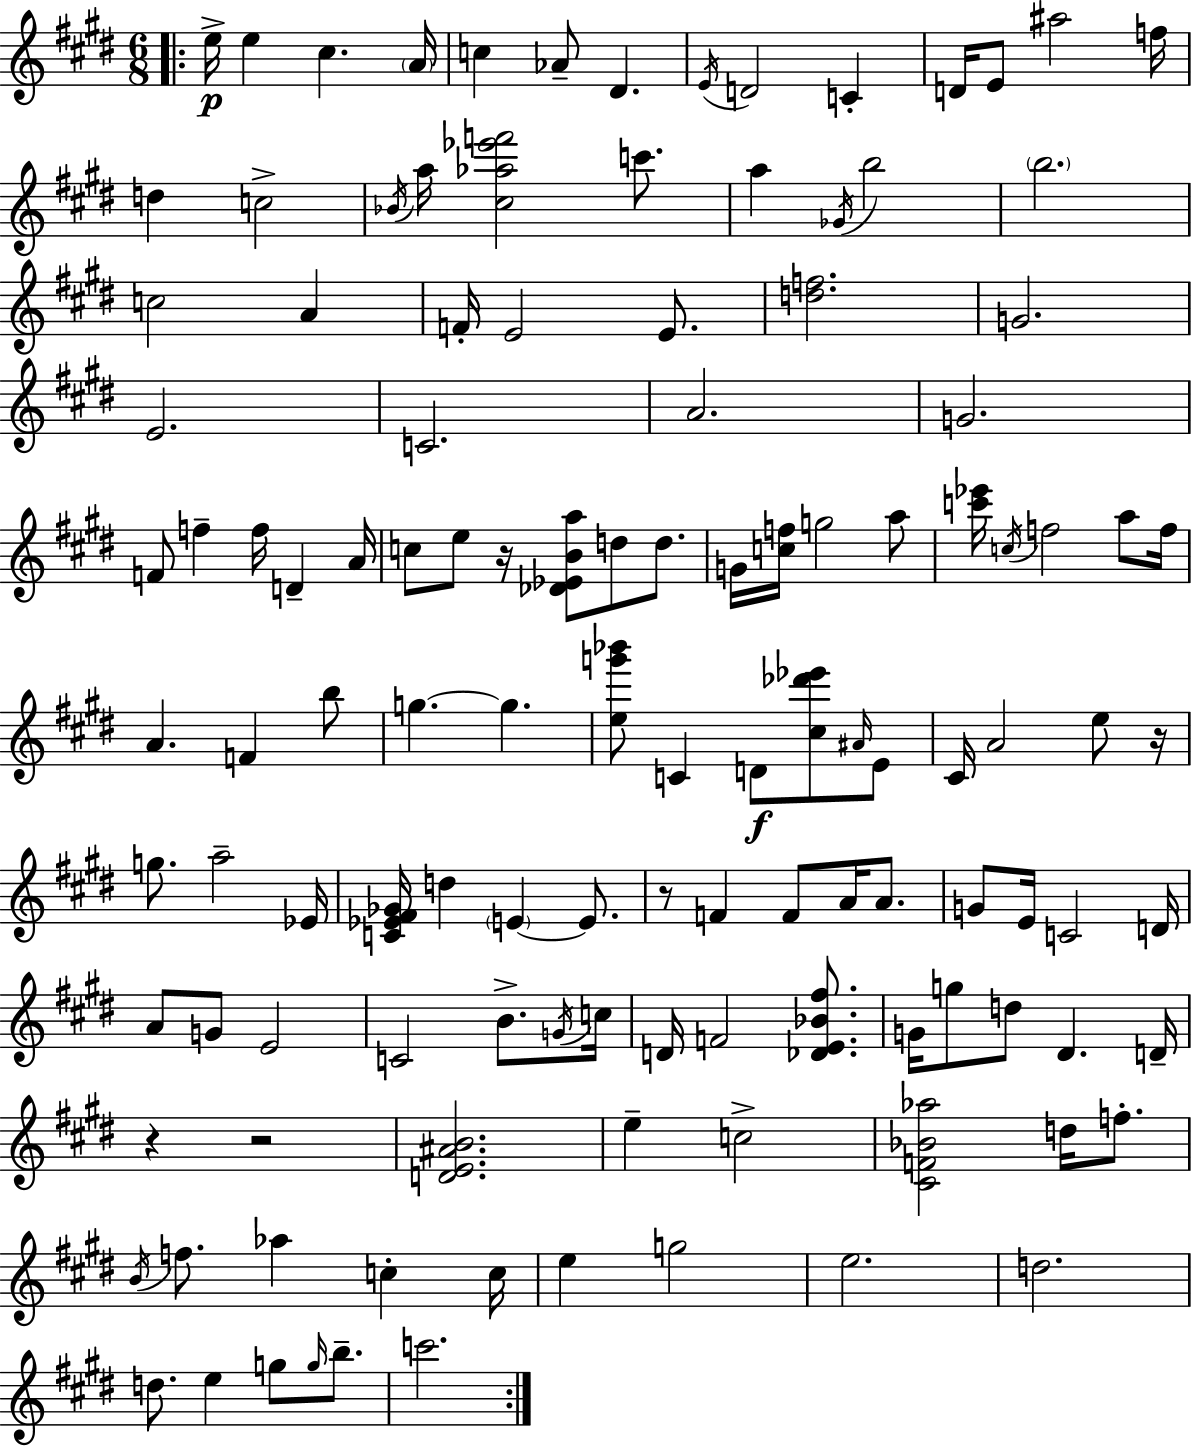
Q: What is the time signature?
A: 6/8